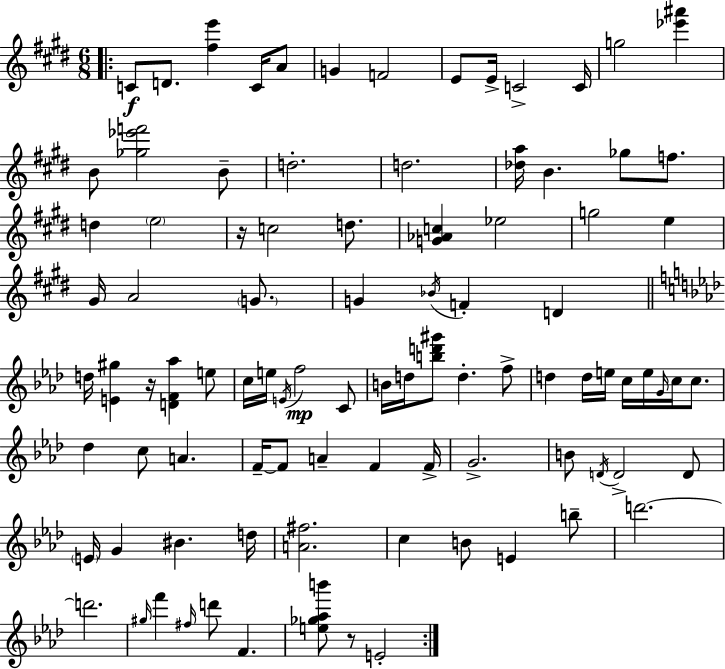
{
  \clef treble
  \numericTimeSignature
  \time 6/8
  \key e \major
  \repeat volta 2 { \bar ".|:" c'8\f d'8. <fis'' e'''>4 c'16 a'8 | g'4 f'2 | e'8 e'16-> c'2-> c'16 | g''2 <ees''' ais'''>4 | \break b'8 <ges'' ees''' f'''>2 b'8-- | d''2.-. | d''2. | <des'' a''>16 b'4. ges''8 f''8. | \break d''4 \parenthesize e''2 | r16 c''2 d''8. | <g' aes' c''>4 ees''2 | g''2 e''4 | \break gis'16 a'2 \parenthesize g'8. | g'4 \acciaccatura { bes'16 } f'4-. d'4 | \bar "||" \break \key f \minor d''16 <e' gis''>4 r16 <d' f' aes''>4 e''8 | c''16 e''16 \acciaccatura { e'16 } f''2\mp c'8 | b'16 d''16 <b'' d''' gis'''>8 d''4.-. f''8-> | d''4 d''16 e''16 c''16 e''16 \grace { g'16 } c''16 c''8. | \break des''4 c''8 a'4. | f'16--~ f'8 a'4-- f'4 f'16-> | g'2.-> | b'8 \acciaccatura { d'16 } d'2-> d'8 | \break \parenthesize e'16 g'4 bis'4. d''16 | <a' fis''>2. | c''4 b'8 e'4 b''8-- | d'''2.~ | \break d'''2. | \grace { gis''16 } f'''4 \grace { fis''16 } d'''8 f'4. | <e'' ges'' aes'' b'''>8 r8 e'2-. | }
}